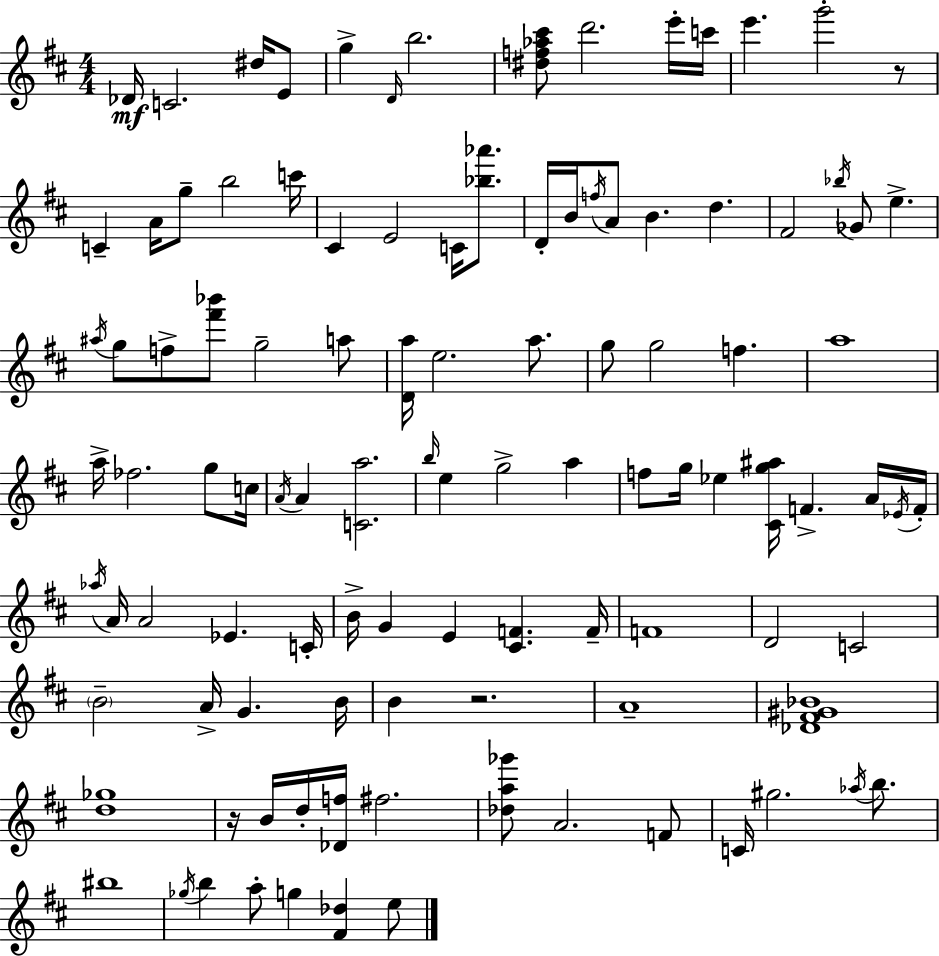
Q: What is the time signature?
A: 4/4